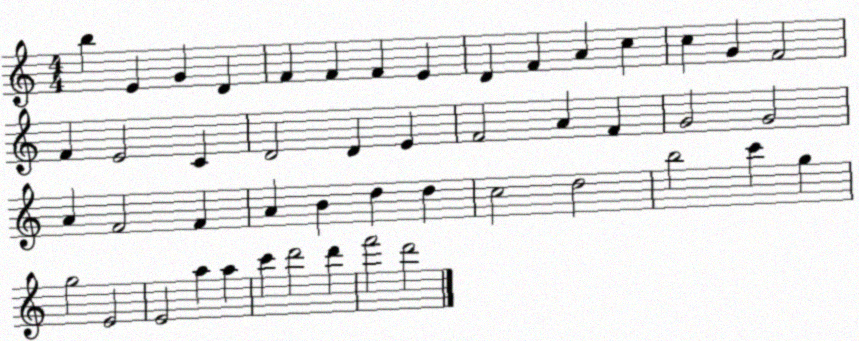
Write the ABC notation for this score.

X:1
T:
M:4/4
L:1/8
K:C
b2 E2 G2 D2 | F2 F2 F2 E2 | D2 F2 A2 c2 | c2 G2 F4 |
F2 E4 C2 | D4 D2 E2 | F4 A2 F2 | G4 G4 |
A2 F4 F2 | A2 B2 d2 d2 | c4 d4 | b4 c'2 g2 |
g4 E4 | E4 a2 a2 | c'2 d'4 d'2 | f'4 d'4 |]